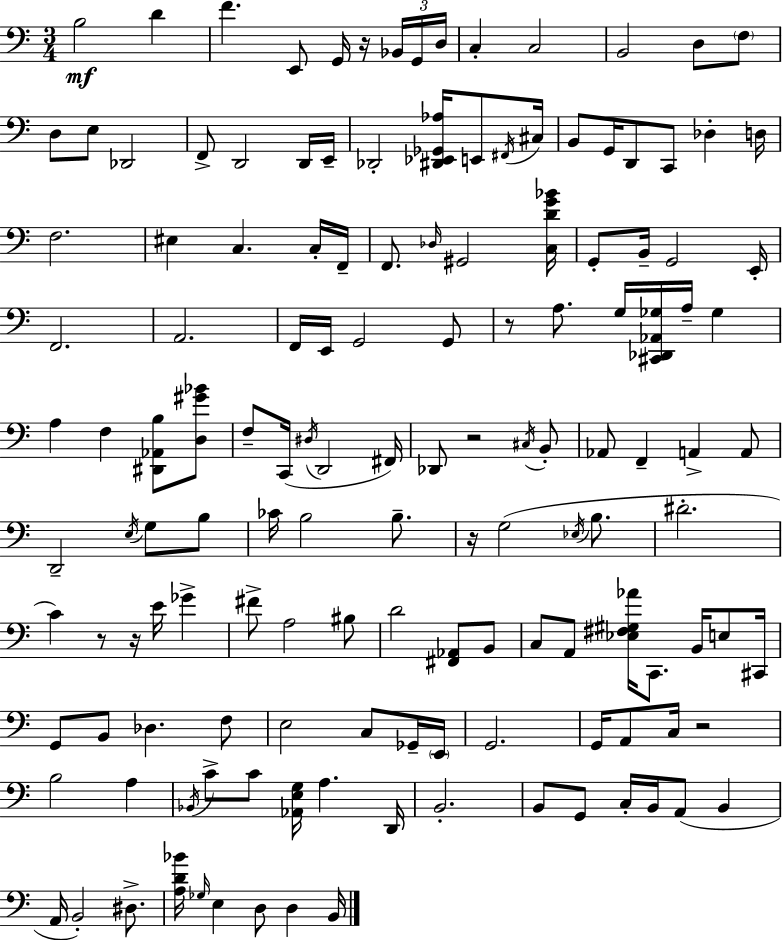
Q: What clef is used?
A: bass